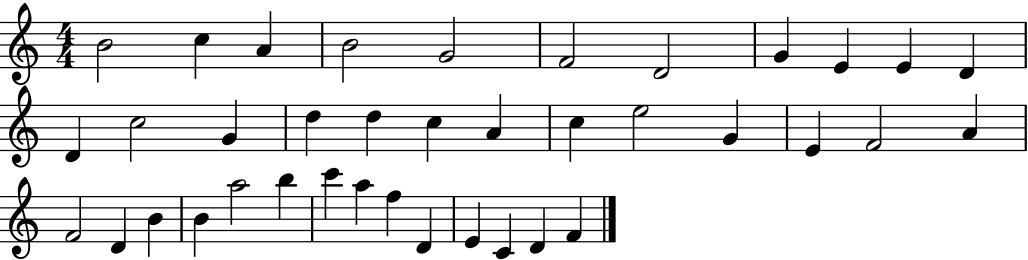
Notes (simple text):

B4/h C5/q A4/q B4/h G4/h F4/h D4/h G4/q E4/q E4/q D4/q D4/q C5/h G4/q D5/q D5/q C5/q A4/q C5/q E5/h G4/q E4/q F4/h A4/q F4/h D4/q B4/q B4/q A5/h B5/q C6/q A5/q F5/q D4/q E4/q C4/q D4/q F4/q